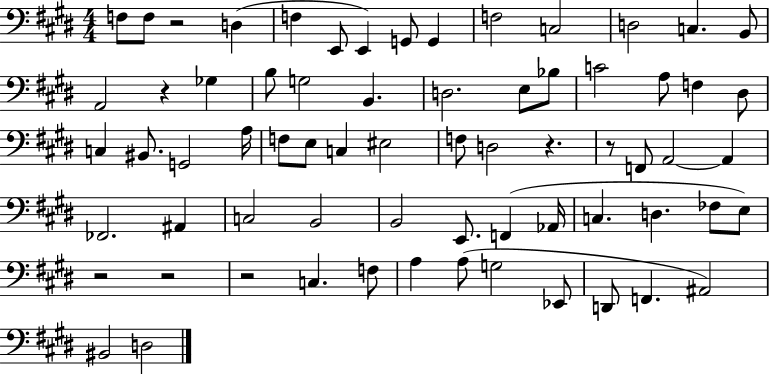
F3/e F3/e R/h D3/q F3/q E2/e E2/q G2/e G2/q F3/h C3/h D3/h C3/q. B2/e A2/h R/q Gb3/q B3/e G3/h B2/q. D3/h. E3/e Bb3/e C4/h A3/e F3/q D#3/e C3/q B#2/e. G2/h A3/s F3/e E3/e C3/q E#3/h F3/e D3/h R/q. R/e F2/e A2/h A2/q Fb2/h. A#2/q C3/h B2/h B2/h E2/e. F2/q Ab2/s C3/q. D3/q. Fb3/e E3/e R/h R/h R/h C3/q. F3/e A3/q A3/e G3/h Eb2/e D2/e F2/q. A#2/h B#2/h D3/h